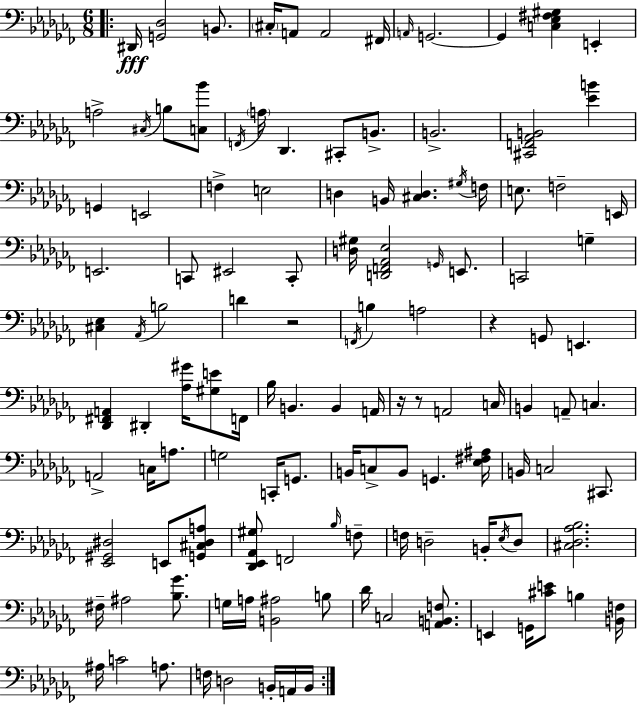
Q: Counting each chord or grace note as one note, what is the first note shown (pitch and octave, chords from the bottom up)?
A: D#2